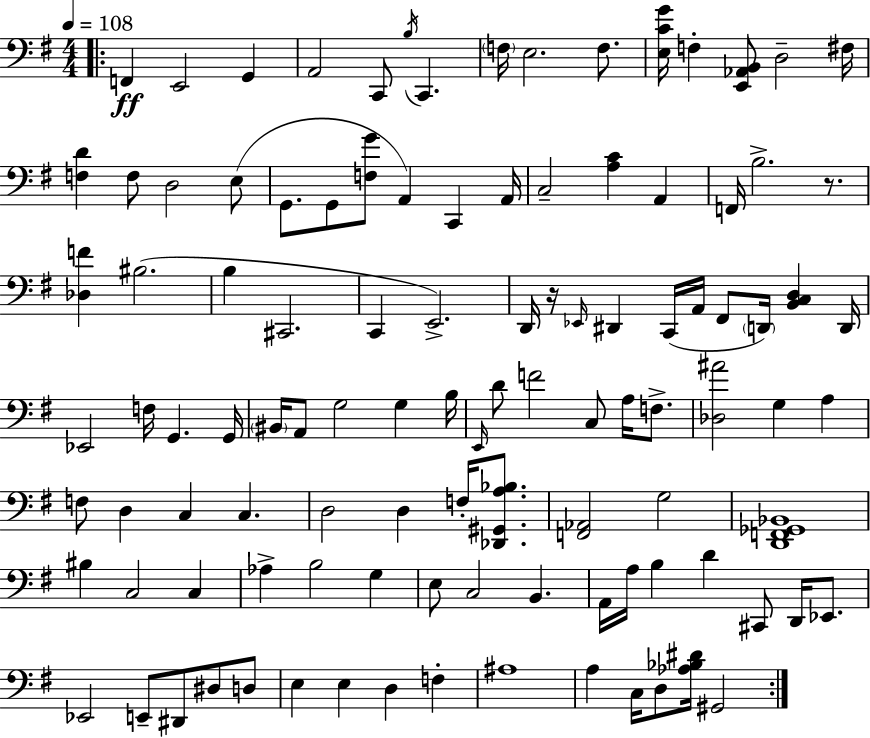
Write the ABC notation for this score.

X:1
T:
M:4/4
L:1/8
Q:1/4=108
K:G clef=bass
|: !ff!=F,,2 E,,4 G,,2 | A,,4 C,, {/B,/2} C,,3 | =F,/2 E,6 =F,3/2 | [E,CG]/2 .=F,2 [E,,_A,,B,,] !tenuto!D,4 ^F,/2 |
[=F,D]2 =F, D,4 (E, | G,,3/2 G,, [=F,G] A,,2) C,,2 A,,/2 | !tenuto!C,4 [A,C]2 A,,2 | =F,,/2 !accent!B,6 z3/2 |
[_D,=F]2 (^B,6 | B,2 ^C,,6 | C,,2 !accent!E,,6) | D,,/2 z/2 {_E,,/2} ^D,,2 (C,,/2 A,,/2 F,, =D,,/2) [B,,C,=D,]2 =D,,/2 |
_E,,4 =F,/2 G,,3 G,,/2 | ^B,,/2 A,, G,4 G,2 =B,/2 | {E,,/2} D =F4 C, A,/2 !accent!=F,3/2 | [_D,^A]4 G,2 =A,2 |
=F, D,2 C,2 C,3 | D,4 D,2 .=F,/2 [_D,,^G,,A,_B,]3/2 | [=F,,_A,,]4 G,4 | [D,,=F,,_G,,_B,,]8 |
^B,2 C,4 C,2 | !accent!_A,2 B,4 G,2 | E, C,4 B,,3 | A,,/2 A,/2 B,2 D2 ^C,, D,,/2 _E,,3/2 |
_E,,4 !tenuto!=E,, ^D,, ^D, =D, | E,2 E,2 D,2 .=F,2 | ^A,8 | A,2 C,/2 D, [_A,_B,^D]/2 ^G,,4 :|